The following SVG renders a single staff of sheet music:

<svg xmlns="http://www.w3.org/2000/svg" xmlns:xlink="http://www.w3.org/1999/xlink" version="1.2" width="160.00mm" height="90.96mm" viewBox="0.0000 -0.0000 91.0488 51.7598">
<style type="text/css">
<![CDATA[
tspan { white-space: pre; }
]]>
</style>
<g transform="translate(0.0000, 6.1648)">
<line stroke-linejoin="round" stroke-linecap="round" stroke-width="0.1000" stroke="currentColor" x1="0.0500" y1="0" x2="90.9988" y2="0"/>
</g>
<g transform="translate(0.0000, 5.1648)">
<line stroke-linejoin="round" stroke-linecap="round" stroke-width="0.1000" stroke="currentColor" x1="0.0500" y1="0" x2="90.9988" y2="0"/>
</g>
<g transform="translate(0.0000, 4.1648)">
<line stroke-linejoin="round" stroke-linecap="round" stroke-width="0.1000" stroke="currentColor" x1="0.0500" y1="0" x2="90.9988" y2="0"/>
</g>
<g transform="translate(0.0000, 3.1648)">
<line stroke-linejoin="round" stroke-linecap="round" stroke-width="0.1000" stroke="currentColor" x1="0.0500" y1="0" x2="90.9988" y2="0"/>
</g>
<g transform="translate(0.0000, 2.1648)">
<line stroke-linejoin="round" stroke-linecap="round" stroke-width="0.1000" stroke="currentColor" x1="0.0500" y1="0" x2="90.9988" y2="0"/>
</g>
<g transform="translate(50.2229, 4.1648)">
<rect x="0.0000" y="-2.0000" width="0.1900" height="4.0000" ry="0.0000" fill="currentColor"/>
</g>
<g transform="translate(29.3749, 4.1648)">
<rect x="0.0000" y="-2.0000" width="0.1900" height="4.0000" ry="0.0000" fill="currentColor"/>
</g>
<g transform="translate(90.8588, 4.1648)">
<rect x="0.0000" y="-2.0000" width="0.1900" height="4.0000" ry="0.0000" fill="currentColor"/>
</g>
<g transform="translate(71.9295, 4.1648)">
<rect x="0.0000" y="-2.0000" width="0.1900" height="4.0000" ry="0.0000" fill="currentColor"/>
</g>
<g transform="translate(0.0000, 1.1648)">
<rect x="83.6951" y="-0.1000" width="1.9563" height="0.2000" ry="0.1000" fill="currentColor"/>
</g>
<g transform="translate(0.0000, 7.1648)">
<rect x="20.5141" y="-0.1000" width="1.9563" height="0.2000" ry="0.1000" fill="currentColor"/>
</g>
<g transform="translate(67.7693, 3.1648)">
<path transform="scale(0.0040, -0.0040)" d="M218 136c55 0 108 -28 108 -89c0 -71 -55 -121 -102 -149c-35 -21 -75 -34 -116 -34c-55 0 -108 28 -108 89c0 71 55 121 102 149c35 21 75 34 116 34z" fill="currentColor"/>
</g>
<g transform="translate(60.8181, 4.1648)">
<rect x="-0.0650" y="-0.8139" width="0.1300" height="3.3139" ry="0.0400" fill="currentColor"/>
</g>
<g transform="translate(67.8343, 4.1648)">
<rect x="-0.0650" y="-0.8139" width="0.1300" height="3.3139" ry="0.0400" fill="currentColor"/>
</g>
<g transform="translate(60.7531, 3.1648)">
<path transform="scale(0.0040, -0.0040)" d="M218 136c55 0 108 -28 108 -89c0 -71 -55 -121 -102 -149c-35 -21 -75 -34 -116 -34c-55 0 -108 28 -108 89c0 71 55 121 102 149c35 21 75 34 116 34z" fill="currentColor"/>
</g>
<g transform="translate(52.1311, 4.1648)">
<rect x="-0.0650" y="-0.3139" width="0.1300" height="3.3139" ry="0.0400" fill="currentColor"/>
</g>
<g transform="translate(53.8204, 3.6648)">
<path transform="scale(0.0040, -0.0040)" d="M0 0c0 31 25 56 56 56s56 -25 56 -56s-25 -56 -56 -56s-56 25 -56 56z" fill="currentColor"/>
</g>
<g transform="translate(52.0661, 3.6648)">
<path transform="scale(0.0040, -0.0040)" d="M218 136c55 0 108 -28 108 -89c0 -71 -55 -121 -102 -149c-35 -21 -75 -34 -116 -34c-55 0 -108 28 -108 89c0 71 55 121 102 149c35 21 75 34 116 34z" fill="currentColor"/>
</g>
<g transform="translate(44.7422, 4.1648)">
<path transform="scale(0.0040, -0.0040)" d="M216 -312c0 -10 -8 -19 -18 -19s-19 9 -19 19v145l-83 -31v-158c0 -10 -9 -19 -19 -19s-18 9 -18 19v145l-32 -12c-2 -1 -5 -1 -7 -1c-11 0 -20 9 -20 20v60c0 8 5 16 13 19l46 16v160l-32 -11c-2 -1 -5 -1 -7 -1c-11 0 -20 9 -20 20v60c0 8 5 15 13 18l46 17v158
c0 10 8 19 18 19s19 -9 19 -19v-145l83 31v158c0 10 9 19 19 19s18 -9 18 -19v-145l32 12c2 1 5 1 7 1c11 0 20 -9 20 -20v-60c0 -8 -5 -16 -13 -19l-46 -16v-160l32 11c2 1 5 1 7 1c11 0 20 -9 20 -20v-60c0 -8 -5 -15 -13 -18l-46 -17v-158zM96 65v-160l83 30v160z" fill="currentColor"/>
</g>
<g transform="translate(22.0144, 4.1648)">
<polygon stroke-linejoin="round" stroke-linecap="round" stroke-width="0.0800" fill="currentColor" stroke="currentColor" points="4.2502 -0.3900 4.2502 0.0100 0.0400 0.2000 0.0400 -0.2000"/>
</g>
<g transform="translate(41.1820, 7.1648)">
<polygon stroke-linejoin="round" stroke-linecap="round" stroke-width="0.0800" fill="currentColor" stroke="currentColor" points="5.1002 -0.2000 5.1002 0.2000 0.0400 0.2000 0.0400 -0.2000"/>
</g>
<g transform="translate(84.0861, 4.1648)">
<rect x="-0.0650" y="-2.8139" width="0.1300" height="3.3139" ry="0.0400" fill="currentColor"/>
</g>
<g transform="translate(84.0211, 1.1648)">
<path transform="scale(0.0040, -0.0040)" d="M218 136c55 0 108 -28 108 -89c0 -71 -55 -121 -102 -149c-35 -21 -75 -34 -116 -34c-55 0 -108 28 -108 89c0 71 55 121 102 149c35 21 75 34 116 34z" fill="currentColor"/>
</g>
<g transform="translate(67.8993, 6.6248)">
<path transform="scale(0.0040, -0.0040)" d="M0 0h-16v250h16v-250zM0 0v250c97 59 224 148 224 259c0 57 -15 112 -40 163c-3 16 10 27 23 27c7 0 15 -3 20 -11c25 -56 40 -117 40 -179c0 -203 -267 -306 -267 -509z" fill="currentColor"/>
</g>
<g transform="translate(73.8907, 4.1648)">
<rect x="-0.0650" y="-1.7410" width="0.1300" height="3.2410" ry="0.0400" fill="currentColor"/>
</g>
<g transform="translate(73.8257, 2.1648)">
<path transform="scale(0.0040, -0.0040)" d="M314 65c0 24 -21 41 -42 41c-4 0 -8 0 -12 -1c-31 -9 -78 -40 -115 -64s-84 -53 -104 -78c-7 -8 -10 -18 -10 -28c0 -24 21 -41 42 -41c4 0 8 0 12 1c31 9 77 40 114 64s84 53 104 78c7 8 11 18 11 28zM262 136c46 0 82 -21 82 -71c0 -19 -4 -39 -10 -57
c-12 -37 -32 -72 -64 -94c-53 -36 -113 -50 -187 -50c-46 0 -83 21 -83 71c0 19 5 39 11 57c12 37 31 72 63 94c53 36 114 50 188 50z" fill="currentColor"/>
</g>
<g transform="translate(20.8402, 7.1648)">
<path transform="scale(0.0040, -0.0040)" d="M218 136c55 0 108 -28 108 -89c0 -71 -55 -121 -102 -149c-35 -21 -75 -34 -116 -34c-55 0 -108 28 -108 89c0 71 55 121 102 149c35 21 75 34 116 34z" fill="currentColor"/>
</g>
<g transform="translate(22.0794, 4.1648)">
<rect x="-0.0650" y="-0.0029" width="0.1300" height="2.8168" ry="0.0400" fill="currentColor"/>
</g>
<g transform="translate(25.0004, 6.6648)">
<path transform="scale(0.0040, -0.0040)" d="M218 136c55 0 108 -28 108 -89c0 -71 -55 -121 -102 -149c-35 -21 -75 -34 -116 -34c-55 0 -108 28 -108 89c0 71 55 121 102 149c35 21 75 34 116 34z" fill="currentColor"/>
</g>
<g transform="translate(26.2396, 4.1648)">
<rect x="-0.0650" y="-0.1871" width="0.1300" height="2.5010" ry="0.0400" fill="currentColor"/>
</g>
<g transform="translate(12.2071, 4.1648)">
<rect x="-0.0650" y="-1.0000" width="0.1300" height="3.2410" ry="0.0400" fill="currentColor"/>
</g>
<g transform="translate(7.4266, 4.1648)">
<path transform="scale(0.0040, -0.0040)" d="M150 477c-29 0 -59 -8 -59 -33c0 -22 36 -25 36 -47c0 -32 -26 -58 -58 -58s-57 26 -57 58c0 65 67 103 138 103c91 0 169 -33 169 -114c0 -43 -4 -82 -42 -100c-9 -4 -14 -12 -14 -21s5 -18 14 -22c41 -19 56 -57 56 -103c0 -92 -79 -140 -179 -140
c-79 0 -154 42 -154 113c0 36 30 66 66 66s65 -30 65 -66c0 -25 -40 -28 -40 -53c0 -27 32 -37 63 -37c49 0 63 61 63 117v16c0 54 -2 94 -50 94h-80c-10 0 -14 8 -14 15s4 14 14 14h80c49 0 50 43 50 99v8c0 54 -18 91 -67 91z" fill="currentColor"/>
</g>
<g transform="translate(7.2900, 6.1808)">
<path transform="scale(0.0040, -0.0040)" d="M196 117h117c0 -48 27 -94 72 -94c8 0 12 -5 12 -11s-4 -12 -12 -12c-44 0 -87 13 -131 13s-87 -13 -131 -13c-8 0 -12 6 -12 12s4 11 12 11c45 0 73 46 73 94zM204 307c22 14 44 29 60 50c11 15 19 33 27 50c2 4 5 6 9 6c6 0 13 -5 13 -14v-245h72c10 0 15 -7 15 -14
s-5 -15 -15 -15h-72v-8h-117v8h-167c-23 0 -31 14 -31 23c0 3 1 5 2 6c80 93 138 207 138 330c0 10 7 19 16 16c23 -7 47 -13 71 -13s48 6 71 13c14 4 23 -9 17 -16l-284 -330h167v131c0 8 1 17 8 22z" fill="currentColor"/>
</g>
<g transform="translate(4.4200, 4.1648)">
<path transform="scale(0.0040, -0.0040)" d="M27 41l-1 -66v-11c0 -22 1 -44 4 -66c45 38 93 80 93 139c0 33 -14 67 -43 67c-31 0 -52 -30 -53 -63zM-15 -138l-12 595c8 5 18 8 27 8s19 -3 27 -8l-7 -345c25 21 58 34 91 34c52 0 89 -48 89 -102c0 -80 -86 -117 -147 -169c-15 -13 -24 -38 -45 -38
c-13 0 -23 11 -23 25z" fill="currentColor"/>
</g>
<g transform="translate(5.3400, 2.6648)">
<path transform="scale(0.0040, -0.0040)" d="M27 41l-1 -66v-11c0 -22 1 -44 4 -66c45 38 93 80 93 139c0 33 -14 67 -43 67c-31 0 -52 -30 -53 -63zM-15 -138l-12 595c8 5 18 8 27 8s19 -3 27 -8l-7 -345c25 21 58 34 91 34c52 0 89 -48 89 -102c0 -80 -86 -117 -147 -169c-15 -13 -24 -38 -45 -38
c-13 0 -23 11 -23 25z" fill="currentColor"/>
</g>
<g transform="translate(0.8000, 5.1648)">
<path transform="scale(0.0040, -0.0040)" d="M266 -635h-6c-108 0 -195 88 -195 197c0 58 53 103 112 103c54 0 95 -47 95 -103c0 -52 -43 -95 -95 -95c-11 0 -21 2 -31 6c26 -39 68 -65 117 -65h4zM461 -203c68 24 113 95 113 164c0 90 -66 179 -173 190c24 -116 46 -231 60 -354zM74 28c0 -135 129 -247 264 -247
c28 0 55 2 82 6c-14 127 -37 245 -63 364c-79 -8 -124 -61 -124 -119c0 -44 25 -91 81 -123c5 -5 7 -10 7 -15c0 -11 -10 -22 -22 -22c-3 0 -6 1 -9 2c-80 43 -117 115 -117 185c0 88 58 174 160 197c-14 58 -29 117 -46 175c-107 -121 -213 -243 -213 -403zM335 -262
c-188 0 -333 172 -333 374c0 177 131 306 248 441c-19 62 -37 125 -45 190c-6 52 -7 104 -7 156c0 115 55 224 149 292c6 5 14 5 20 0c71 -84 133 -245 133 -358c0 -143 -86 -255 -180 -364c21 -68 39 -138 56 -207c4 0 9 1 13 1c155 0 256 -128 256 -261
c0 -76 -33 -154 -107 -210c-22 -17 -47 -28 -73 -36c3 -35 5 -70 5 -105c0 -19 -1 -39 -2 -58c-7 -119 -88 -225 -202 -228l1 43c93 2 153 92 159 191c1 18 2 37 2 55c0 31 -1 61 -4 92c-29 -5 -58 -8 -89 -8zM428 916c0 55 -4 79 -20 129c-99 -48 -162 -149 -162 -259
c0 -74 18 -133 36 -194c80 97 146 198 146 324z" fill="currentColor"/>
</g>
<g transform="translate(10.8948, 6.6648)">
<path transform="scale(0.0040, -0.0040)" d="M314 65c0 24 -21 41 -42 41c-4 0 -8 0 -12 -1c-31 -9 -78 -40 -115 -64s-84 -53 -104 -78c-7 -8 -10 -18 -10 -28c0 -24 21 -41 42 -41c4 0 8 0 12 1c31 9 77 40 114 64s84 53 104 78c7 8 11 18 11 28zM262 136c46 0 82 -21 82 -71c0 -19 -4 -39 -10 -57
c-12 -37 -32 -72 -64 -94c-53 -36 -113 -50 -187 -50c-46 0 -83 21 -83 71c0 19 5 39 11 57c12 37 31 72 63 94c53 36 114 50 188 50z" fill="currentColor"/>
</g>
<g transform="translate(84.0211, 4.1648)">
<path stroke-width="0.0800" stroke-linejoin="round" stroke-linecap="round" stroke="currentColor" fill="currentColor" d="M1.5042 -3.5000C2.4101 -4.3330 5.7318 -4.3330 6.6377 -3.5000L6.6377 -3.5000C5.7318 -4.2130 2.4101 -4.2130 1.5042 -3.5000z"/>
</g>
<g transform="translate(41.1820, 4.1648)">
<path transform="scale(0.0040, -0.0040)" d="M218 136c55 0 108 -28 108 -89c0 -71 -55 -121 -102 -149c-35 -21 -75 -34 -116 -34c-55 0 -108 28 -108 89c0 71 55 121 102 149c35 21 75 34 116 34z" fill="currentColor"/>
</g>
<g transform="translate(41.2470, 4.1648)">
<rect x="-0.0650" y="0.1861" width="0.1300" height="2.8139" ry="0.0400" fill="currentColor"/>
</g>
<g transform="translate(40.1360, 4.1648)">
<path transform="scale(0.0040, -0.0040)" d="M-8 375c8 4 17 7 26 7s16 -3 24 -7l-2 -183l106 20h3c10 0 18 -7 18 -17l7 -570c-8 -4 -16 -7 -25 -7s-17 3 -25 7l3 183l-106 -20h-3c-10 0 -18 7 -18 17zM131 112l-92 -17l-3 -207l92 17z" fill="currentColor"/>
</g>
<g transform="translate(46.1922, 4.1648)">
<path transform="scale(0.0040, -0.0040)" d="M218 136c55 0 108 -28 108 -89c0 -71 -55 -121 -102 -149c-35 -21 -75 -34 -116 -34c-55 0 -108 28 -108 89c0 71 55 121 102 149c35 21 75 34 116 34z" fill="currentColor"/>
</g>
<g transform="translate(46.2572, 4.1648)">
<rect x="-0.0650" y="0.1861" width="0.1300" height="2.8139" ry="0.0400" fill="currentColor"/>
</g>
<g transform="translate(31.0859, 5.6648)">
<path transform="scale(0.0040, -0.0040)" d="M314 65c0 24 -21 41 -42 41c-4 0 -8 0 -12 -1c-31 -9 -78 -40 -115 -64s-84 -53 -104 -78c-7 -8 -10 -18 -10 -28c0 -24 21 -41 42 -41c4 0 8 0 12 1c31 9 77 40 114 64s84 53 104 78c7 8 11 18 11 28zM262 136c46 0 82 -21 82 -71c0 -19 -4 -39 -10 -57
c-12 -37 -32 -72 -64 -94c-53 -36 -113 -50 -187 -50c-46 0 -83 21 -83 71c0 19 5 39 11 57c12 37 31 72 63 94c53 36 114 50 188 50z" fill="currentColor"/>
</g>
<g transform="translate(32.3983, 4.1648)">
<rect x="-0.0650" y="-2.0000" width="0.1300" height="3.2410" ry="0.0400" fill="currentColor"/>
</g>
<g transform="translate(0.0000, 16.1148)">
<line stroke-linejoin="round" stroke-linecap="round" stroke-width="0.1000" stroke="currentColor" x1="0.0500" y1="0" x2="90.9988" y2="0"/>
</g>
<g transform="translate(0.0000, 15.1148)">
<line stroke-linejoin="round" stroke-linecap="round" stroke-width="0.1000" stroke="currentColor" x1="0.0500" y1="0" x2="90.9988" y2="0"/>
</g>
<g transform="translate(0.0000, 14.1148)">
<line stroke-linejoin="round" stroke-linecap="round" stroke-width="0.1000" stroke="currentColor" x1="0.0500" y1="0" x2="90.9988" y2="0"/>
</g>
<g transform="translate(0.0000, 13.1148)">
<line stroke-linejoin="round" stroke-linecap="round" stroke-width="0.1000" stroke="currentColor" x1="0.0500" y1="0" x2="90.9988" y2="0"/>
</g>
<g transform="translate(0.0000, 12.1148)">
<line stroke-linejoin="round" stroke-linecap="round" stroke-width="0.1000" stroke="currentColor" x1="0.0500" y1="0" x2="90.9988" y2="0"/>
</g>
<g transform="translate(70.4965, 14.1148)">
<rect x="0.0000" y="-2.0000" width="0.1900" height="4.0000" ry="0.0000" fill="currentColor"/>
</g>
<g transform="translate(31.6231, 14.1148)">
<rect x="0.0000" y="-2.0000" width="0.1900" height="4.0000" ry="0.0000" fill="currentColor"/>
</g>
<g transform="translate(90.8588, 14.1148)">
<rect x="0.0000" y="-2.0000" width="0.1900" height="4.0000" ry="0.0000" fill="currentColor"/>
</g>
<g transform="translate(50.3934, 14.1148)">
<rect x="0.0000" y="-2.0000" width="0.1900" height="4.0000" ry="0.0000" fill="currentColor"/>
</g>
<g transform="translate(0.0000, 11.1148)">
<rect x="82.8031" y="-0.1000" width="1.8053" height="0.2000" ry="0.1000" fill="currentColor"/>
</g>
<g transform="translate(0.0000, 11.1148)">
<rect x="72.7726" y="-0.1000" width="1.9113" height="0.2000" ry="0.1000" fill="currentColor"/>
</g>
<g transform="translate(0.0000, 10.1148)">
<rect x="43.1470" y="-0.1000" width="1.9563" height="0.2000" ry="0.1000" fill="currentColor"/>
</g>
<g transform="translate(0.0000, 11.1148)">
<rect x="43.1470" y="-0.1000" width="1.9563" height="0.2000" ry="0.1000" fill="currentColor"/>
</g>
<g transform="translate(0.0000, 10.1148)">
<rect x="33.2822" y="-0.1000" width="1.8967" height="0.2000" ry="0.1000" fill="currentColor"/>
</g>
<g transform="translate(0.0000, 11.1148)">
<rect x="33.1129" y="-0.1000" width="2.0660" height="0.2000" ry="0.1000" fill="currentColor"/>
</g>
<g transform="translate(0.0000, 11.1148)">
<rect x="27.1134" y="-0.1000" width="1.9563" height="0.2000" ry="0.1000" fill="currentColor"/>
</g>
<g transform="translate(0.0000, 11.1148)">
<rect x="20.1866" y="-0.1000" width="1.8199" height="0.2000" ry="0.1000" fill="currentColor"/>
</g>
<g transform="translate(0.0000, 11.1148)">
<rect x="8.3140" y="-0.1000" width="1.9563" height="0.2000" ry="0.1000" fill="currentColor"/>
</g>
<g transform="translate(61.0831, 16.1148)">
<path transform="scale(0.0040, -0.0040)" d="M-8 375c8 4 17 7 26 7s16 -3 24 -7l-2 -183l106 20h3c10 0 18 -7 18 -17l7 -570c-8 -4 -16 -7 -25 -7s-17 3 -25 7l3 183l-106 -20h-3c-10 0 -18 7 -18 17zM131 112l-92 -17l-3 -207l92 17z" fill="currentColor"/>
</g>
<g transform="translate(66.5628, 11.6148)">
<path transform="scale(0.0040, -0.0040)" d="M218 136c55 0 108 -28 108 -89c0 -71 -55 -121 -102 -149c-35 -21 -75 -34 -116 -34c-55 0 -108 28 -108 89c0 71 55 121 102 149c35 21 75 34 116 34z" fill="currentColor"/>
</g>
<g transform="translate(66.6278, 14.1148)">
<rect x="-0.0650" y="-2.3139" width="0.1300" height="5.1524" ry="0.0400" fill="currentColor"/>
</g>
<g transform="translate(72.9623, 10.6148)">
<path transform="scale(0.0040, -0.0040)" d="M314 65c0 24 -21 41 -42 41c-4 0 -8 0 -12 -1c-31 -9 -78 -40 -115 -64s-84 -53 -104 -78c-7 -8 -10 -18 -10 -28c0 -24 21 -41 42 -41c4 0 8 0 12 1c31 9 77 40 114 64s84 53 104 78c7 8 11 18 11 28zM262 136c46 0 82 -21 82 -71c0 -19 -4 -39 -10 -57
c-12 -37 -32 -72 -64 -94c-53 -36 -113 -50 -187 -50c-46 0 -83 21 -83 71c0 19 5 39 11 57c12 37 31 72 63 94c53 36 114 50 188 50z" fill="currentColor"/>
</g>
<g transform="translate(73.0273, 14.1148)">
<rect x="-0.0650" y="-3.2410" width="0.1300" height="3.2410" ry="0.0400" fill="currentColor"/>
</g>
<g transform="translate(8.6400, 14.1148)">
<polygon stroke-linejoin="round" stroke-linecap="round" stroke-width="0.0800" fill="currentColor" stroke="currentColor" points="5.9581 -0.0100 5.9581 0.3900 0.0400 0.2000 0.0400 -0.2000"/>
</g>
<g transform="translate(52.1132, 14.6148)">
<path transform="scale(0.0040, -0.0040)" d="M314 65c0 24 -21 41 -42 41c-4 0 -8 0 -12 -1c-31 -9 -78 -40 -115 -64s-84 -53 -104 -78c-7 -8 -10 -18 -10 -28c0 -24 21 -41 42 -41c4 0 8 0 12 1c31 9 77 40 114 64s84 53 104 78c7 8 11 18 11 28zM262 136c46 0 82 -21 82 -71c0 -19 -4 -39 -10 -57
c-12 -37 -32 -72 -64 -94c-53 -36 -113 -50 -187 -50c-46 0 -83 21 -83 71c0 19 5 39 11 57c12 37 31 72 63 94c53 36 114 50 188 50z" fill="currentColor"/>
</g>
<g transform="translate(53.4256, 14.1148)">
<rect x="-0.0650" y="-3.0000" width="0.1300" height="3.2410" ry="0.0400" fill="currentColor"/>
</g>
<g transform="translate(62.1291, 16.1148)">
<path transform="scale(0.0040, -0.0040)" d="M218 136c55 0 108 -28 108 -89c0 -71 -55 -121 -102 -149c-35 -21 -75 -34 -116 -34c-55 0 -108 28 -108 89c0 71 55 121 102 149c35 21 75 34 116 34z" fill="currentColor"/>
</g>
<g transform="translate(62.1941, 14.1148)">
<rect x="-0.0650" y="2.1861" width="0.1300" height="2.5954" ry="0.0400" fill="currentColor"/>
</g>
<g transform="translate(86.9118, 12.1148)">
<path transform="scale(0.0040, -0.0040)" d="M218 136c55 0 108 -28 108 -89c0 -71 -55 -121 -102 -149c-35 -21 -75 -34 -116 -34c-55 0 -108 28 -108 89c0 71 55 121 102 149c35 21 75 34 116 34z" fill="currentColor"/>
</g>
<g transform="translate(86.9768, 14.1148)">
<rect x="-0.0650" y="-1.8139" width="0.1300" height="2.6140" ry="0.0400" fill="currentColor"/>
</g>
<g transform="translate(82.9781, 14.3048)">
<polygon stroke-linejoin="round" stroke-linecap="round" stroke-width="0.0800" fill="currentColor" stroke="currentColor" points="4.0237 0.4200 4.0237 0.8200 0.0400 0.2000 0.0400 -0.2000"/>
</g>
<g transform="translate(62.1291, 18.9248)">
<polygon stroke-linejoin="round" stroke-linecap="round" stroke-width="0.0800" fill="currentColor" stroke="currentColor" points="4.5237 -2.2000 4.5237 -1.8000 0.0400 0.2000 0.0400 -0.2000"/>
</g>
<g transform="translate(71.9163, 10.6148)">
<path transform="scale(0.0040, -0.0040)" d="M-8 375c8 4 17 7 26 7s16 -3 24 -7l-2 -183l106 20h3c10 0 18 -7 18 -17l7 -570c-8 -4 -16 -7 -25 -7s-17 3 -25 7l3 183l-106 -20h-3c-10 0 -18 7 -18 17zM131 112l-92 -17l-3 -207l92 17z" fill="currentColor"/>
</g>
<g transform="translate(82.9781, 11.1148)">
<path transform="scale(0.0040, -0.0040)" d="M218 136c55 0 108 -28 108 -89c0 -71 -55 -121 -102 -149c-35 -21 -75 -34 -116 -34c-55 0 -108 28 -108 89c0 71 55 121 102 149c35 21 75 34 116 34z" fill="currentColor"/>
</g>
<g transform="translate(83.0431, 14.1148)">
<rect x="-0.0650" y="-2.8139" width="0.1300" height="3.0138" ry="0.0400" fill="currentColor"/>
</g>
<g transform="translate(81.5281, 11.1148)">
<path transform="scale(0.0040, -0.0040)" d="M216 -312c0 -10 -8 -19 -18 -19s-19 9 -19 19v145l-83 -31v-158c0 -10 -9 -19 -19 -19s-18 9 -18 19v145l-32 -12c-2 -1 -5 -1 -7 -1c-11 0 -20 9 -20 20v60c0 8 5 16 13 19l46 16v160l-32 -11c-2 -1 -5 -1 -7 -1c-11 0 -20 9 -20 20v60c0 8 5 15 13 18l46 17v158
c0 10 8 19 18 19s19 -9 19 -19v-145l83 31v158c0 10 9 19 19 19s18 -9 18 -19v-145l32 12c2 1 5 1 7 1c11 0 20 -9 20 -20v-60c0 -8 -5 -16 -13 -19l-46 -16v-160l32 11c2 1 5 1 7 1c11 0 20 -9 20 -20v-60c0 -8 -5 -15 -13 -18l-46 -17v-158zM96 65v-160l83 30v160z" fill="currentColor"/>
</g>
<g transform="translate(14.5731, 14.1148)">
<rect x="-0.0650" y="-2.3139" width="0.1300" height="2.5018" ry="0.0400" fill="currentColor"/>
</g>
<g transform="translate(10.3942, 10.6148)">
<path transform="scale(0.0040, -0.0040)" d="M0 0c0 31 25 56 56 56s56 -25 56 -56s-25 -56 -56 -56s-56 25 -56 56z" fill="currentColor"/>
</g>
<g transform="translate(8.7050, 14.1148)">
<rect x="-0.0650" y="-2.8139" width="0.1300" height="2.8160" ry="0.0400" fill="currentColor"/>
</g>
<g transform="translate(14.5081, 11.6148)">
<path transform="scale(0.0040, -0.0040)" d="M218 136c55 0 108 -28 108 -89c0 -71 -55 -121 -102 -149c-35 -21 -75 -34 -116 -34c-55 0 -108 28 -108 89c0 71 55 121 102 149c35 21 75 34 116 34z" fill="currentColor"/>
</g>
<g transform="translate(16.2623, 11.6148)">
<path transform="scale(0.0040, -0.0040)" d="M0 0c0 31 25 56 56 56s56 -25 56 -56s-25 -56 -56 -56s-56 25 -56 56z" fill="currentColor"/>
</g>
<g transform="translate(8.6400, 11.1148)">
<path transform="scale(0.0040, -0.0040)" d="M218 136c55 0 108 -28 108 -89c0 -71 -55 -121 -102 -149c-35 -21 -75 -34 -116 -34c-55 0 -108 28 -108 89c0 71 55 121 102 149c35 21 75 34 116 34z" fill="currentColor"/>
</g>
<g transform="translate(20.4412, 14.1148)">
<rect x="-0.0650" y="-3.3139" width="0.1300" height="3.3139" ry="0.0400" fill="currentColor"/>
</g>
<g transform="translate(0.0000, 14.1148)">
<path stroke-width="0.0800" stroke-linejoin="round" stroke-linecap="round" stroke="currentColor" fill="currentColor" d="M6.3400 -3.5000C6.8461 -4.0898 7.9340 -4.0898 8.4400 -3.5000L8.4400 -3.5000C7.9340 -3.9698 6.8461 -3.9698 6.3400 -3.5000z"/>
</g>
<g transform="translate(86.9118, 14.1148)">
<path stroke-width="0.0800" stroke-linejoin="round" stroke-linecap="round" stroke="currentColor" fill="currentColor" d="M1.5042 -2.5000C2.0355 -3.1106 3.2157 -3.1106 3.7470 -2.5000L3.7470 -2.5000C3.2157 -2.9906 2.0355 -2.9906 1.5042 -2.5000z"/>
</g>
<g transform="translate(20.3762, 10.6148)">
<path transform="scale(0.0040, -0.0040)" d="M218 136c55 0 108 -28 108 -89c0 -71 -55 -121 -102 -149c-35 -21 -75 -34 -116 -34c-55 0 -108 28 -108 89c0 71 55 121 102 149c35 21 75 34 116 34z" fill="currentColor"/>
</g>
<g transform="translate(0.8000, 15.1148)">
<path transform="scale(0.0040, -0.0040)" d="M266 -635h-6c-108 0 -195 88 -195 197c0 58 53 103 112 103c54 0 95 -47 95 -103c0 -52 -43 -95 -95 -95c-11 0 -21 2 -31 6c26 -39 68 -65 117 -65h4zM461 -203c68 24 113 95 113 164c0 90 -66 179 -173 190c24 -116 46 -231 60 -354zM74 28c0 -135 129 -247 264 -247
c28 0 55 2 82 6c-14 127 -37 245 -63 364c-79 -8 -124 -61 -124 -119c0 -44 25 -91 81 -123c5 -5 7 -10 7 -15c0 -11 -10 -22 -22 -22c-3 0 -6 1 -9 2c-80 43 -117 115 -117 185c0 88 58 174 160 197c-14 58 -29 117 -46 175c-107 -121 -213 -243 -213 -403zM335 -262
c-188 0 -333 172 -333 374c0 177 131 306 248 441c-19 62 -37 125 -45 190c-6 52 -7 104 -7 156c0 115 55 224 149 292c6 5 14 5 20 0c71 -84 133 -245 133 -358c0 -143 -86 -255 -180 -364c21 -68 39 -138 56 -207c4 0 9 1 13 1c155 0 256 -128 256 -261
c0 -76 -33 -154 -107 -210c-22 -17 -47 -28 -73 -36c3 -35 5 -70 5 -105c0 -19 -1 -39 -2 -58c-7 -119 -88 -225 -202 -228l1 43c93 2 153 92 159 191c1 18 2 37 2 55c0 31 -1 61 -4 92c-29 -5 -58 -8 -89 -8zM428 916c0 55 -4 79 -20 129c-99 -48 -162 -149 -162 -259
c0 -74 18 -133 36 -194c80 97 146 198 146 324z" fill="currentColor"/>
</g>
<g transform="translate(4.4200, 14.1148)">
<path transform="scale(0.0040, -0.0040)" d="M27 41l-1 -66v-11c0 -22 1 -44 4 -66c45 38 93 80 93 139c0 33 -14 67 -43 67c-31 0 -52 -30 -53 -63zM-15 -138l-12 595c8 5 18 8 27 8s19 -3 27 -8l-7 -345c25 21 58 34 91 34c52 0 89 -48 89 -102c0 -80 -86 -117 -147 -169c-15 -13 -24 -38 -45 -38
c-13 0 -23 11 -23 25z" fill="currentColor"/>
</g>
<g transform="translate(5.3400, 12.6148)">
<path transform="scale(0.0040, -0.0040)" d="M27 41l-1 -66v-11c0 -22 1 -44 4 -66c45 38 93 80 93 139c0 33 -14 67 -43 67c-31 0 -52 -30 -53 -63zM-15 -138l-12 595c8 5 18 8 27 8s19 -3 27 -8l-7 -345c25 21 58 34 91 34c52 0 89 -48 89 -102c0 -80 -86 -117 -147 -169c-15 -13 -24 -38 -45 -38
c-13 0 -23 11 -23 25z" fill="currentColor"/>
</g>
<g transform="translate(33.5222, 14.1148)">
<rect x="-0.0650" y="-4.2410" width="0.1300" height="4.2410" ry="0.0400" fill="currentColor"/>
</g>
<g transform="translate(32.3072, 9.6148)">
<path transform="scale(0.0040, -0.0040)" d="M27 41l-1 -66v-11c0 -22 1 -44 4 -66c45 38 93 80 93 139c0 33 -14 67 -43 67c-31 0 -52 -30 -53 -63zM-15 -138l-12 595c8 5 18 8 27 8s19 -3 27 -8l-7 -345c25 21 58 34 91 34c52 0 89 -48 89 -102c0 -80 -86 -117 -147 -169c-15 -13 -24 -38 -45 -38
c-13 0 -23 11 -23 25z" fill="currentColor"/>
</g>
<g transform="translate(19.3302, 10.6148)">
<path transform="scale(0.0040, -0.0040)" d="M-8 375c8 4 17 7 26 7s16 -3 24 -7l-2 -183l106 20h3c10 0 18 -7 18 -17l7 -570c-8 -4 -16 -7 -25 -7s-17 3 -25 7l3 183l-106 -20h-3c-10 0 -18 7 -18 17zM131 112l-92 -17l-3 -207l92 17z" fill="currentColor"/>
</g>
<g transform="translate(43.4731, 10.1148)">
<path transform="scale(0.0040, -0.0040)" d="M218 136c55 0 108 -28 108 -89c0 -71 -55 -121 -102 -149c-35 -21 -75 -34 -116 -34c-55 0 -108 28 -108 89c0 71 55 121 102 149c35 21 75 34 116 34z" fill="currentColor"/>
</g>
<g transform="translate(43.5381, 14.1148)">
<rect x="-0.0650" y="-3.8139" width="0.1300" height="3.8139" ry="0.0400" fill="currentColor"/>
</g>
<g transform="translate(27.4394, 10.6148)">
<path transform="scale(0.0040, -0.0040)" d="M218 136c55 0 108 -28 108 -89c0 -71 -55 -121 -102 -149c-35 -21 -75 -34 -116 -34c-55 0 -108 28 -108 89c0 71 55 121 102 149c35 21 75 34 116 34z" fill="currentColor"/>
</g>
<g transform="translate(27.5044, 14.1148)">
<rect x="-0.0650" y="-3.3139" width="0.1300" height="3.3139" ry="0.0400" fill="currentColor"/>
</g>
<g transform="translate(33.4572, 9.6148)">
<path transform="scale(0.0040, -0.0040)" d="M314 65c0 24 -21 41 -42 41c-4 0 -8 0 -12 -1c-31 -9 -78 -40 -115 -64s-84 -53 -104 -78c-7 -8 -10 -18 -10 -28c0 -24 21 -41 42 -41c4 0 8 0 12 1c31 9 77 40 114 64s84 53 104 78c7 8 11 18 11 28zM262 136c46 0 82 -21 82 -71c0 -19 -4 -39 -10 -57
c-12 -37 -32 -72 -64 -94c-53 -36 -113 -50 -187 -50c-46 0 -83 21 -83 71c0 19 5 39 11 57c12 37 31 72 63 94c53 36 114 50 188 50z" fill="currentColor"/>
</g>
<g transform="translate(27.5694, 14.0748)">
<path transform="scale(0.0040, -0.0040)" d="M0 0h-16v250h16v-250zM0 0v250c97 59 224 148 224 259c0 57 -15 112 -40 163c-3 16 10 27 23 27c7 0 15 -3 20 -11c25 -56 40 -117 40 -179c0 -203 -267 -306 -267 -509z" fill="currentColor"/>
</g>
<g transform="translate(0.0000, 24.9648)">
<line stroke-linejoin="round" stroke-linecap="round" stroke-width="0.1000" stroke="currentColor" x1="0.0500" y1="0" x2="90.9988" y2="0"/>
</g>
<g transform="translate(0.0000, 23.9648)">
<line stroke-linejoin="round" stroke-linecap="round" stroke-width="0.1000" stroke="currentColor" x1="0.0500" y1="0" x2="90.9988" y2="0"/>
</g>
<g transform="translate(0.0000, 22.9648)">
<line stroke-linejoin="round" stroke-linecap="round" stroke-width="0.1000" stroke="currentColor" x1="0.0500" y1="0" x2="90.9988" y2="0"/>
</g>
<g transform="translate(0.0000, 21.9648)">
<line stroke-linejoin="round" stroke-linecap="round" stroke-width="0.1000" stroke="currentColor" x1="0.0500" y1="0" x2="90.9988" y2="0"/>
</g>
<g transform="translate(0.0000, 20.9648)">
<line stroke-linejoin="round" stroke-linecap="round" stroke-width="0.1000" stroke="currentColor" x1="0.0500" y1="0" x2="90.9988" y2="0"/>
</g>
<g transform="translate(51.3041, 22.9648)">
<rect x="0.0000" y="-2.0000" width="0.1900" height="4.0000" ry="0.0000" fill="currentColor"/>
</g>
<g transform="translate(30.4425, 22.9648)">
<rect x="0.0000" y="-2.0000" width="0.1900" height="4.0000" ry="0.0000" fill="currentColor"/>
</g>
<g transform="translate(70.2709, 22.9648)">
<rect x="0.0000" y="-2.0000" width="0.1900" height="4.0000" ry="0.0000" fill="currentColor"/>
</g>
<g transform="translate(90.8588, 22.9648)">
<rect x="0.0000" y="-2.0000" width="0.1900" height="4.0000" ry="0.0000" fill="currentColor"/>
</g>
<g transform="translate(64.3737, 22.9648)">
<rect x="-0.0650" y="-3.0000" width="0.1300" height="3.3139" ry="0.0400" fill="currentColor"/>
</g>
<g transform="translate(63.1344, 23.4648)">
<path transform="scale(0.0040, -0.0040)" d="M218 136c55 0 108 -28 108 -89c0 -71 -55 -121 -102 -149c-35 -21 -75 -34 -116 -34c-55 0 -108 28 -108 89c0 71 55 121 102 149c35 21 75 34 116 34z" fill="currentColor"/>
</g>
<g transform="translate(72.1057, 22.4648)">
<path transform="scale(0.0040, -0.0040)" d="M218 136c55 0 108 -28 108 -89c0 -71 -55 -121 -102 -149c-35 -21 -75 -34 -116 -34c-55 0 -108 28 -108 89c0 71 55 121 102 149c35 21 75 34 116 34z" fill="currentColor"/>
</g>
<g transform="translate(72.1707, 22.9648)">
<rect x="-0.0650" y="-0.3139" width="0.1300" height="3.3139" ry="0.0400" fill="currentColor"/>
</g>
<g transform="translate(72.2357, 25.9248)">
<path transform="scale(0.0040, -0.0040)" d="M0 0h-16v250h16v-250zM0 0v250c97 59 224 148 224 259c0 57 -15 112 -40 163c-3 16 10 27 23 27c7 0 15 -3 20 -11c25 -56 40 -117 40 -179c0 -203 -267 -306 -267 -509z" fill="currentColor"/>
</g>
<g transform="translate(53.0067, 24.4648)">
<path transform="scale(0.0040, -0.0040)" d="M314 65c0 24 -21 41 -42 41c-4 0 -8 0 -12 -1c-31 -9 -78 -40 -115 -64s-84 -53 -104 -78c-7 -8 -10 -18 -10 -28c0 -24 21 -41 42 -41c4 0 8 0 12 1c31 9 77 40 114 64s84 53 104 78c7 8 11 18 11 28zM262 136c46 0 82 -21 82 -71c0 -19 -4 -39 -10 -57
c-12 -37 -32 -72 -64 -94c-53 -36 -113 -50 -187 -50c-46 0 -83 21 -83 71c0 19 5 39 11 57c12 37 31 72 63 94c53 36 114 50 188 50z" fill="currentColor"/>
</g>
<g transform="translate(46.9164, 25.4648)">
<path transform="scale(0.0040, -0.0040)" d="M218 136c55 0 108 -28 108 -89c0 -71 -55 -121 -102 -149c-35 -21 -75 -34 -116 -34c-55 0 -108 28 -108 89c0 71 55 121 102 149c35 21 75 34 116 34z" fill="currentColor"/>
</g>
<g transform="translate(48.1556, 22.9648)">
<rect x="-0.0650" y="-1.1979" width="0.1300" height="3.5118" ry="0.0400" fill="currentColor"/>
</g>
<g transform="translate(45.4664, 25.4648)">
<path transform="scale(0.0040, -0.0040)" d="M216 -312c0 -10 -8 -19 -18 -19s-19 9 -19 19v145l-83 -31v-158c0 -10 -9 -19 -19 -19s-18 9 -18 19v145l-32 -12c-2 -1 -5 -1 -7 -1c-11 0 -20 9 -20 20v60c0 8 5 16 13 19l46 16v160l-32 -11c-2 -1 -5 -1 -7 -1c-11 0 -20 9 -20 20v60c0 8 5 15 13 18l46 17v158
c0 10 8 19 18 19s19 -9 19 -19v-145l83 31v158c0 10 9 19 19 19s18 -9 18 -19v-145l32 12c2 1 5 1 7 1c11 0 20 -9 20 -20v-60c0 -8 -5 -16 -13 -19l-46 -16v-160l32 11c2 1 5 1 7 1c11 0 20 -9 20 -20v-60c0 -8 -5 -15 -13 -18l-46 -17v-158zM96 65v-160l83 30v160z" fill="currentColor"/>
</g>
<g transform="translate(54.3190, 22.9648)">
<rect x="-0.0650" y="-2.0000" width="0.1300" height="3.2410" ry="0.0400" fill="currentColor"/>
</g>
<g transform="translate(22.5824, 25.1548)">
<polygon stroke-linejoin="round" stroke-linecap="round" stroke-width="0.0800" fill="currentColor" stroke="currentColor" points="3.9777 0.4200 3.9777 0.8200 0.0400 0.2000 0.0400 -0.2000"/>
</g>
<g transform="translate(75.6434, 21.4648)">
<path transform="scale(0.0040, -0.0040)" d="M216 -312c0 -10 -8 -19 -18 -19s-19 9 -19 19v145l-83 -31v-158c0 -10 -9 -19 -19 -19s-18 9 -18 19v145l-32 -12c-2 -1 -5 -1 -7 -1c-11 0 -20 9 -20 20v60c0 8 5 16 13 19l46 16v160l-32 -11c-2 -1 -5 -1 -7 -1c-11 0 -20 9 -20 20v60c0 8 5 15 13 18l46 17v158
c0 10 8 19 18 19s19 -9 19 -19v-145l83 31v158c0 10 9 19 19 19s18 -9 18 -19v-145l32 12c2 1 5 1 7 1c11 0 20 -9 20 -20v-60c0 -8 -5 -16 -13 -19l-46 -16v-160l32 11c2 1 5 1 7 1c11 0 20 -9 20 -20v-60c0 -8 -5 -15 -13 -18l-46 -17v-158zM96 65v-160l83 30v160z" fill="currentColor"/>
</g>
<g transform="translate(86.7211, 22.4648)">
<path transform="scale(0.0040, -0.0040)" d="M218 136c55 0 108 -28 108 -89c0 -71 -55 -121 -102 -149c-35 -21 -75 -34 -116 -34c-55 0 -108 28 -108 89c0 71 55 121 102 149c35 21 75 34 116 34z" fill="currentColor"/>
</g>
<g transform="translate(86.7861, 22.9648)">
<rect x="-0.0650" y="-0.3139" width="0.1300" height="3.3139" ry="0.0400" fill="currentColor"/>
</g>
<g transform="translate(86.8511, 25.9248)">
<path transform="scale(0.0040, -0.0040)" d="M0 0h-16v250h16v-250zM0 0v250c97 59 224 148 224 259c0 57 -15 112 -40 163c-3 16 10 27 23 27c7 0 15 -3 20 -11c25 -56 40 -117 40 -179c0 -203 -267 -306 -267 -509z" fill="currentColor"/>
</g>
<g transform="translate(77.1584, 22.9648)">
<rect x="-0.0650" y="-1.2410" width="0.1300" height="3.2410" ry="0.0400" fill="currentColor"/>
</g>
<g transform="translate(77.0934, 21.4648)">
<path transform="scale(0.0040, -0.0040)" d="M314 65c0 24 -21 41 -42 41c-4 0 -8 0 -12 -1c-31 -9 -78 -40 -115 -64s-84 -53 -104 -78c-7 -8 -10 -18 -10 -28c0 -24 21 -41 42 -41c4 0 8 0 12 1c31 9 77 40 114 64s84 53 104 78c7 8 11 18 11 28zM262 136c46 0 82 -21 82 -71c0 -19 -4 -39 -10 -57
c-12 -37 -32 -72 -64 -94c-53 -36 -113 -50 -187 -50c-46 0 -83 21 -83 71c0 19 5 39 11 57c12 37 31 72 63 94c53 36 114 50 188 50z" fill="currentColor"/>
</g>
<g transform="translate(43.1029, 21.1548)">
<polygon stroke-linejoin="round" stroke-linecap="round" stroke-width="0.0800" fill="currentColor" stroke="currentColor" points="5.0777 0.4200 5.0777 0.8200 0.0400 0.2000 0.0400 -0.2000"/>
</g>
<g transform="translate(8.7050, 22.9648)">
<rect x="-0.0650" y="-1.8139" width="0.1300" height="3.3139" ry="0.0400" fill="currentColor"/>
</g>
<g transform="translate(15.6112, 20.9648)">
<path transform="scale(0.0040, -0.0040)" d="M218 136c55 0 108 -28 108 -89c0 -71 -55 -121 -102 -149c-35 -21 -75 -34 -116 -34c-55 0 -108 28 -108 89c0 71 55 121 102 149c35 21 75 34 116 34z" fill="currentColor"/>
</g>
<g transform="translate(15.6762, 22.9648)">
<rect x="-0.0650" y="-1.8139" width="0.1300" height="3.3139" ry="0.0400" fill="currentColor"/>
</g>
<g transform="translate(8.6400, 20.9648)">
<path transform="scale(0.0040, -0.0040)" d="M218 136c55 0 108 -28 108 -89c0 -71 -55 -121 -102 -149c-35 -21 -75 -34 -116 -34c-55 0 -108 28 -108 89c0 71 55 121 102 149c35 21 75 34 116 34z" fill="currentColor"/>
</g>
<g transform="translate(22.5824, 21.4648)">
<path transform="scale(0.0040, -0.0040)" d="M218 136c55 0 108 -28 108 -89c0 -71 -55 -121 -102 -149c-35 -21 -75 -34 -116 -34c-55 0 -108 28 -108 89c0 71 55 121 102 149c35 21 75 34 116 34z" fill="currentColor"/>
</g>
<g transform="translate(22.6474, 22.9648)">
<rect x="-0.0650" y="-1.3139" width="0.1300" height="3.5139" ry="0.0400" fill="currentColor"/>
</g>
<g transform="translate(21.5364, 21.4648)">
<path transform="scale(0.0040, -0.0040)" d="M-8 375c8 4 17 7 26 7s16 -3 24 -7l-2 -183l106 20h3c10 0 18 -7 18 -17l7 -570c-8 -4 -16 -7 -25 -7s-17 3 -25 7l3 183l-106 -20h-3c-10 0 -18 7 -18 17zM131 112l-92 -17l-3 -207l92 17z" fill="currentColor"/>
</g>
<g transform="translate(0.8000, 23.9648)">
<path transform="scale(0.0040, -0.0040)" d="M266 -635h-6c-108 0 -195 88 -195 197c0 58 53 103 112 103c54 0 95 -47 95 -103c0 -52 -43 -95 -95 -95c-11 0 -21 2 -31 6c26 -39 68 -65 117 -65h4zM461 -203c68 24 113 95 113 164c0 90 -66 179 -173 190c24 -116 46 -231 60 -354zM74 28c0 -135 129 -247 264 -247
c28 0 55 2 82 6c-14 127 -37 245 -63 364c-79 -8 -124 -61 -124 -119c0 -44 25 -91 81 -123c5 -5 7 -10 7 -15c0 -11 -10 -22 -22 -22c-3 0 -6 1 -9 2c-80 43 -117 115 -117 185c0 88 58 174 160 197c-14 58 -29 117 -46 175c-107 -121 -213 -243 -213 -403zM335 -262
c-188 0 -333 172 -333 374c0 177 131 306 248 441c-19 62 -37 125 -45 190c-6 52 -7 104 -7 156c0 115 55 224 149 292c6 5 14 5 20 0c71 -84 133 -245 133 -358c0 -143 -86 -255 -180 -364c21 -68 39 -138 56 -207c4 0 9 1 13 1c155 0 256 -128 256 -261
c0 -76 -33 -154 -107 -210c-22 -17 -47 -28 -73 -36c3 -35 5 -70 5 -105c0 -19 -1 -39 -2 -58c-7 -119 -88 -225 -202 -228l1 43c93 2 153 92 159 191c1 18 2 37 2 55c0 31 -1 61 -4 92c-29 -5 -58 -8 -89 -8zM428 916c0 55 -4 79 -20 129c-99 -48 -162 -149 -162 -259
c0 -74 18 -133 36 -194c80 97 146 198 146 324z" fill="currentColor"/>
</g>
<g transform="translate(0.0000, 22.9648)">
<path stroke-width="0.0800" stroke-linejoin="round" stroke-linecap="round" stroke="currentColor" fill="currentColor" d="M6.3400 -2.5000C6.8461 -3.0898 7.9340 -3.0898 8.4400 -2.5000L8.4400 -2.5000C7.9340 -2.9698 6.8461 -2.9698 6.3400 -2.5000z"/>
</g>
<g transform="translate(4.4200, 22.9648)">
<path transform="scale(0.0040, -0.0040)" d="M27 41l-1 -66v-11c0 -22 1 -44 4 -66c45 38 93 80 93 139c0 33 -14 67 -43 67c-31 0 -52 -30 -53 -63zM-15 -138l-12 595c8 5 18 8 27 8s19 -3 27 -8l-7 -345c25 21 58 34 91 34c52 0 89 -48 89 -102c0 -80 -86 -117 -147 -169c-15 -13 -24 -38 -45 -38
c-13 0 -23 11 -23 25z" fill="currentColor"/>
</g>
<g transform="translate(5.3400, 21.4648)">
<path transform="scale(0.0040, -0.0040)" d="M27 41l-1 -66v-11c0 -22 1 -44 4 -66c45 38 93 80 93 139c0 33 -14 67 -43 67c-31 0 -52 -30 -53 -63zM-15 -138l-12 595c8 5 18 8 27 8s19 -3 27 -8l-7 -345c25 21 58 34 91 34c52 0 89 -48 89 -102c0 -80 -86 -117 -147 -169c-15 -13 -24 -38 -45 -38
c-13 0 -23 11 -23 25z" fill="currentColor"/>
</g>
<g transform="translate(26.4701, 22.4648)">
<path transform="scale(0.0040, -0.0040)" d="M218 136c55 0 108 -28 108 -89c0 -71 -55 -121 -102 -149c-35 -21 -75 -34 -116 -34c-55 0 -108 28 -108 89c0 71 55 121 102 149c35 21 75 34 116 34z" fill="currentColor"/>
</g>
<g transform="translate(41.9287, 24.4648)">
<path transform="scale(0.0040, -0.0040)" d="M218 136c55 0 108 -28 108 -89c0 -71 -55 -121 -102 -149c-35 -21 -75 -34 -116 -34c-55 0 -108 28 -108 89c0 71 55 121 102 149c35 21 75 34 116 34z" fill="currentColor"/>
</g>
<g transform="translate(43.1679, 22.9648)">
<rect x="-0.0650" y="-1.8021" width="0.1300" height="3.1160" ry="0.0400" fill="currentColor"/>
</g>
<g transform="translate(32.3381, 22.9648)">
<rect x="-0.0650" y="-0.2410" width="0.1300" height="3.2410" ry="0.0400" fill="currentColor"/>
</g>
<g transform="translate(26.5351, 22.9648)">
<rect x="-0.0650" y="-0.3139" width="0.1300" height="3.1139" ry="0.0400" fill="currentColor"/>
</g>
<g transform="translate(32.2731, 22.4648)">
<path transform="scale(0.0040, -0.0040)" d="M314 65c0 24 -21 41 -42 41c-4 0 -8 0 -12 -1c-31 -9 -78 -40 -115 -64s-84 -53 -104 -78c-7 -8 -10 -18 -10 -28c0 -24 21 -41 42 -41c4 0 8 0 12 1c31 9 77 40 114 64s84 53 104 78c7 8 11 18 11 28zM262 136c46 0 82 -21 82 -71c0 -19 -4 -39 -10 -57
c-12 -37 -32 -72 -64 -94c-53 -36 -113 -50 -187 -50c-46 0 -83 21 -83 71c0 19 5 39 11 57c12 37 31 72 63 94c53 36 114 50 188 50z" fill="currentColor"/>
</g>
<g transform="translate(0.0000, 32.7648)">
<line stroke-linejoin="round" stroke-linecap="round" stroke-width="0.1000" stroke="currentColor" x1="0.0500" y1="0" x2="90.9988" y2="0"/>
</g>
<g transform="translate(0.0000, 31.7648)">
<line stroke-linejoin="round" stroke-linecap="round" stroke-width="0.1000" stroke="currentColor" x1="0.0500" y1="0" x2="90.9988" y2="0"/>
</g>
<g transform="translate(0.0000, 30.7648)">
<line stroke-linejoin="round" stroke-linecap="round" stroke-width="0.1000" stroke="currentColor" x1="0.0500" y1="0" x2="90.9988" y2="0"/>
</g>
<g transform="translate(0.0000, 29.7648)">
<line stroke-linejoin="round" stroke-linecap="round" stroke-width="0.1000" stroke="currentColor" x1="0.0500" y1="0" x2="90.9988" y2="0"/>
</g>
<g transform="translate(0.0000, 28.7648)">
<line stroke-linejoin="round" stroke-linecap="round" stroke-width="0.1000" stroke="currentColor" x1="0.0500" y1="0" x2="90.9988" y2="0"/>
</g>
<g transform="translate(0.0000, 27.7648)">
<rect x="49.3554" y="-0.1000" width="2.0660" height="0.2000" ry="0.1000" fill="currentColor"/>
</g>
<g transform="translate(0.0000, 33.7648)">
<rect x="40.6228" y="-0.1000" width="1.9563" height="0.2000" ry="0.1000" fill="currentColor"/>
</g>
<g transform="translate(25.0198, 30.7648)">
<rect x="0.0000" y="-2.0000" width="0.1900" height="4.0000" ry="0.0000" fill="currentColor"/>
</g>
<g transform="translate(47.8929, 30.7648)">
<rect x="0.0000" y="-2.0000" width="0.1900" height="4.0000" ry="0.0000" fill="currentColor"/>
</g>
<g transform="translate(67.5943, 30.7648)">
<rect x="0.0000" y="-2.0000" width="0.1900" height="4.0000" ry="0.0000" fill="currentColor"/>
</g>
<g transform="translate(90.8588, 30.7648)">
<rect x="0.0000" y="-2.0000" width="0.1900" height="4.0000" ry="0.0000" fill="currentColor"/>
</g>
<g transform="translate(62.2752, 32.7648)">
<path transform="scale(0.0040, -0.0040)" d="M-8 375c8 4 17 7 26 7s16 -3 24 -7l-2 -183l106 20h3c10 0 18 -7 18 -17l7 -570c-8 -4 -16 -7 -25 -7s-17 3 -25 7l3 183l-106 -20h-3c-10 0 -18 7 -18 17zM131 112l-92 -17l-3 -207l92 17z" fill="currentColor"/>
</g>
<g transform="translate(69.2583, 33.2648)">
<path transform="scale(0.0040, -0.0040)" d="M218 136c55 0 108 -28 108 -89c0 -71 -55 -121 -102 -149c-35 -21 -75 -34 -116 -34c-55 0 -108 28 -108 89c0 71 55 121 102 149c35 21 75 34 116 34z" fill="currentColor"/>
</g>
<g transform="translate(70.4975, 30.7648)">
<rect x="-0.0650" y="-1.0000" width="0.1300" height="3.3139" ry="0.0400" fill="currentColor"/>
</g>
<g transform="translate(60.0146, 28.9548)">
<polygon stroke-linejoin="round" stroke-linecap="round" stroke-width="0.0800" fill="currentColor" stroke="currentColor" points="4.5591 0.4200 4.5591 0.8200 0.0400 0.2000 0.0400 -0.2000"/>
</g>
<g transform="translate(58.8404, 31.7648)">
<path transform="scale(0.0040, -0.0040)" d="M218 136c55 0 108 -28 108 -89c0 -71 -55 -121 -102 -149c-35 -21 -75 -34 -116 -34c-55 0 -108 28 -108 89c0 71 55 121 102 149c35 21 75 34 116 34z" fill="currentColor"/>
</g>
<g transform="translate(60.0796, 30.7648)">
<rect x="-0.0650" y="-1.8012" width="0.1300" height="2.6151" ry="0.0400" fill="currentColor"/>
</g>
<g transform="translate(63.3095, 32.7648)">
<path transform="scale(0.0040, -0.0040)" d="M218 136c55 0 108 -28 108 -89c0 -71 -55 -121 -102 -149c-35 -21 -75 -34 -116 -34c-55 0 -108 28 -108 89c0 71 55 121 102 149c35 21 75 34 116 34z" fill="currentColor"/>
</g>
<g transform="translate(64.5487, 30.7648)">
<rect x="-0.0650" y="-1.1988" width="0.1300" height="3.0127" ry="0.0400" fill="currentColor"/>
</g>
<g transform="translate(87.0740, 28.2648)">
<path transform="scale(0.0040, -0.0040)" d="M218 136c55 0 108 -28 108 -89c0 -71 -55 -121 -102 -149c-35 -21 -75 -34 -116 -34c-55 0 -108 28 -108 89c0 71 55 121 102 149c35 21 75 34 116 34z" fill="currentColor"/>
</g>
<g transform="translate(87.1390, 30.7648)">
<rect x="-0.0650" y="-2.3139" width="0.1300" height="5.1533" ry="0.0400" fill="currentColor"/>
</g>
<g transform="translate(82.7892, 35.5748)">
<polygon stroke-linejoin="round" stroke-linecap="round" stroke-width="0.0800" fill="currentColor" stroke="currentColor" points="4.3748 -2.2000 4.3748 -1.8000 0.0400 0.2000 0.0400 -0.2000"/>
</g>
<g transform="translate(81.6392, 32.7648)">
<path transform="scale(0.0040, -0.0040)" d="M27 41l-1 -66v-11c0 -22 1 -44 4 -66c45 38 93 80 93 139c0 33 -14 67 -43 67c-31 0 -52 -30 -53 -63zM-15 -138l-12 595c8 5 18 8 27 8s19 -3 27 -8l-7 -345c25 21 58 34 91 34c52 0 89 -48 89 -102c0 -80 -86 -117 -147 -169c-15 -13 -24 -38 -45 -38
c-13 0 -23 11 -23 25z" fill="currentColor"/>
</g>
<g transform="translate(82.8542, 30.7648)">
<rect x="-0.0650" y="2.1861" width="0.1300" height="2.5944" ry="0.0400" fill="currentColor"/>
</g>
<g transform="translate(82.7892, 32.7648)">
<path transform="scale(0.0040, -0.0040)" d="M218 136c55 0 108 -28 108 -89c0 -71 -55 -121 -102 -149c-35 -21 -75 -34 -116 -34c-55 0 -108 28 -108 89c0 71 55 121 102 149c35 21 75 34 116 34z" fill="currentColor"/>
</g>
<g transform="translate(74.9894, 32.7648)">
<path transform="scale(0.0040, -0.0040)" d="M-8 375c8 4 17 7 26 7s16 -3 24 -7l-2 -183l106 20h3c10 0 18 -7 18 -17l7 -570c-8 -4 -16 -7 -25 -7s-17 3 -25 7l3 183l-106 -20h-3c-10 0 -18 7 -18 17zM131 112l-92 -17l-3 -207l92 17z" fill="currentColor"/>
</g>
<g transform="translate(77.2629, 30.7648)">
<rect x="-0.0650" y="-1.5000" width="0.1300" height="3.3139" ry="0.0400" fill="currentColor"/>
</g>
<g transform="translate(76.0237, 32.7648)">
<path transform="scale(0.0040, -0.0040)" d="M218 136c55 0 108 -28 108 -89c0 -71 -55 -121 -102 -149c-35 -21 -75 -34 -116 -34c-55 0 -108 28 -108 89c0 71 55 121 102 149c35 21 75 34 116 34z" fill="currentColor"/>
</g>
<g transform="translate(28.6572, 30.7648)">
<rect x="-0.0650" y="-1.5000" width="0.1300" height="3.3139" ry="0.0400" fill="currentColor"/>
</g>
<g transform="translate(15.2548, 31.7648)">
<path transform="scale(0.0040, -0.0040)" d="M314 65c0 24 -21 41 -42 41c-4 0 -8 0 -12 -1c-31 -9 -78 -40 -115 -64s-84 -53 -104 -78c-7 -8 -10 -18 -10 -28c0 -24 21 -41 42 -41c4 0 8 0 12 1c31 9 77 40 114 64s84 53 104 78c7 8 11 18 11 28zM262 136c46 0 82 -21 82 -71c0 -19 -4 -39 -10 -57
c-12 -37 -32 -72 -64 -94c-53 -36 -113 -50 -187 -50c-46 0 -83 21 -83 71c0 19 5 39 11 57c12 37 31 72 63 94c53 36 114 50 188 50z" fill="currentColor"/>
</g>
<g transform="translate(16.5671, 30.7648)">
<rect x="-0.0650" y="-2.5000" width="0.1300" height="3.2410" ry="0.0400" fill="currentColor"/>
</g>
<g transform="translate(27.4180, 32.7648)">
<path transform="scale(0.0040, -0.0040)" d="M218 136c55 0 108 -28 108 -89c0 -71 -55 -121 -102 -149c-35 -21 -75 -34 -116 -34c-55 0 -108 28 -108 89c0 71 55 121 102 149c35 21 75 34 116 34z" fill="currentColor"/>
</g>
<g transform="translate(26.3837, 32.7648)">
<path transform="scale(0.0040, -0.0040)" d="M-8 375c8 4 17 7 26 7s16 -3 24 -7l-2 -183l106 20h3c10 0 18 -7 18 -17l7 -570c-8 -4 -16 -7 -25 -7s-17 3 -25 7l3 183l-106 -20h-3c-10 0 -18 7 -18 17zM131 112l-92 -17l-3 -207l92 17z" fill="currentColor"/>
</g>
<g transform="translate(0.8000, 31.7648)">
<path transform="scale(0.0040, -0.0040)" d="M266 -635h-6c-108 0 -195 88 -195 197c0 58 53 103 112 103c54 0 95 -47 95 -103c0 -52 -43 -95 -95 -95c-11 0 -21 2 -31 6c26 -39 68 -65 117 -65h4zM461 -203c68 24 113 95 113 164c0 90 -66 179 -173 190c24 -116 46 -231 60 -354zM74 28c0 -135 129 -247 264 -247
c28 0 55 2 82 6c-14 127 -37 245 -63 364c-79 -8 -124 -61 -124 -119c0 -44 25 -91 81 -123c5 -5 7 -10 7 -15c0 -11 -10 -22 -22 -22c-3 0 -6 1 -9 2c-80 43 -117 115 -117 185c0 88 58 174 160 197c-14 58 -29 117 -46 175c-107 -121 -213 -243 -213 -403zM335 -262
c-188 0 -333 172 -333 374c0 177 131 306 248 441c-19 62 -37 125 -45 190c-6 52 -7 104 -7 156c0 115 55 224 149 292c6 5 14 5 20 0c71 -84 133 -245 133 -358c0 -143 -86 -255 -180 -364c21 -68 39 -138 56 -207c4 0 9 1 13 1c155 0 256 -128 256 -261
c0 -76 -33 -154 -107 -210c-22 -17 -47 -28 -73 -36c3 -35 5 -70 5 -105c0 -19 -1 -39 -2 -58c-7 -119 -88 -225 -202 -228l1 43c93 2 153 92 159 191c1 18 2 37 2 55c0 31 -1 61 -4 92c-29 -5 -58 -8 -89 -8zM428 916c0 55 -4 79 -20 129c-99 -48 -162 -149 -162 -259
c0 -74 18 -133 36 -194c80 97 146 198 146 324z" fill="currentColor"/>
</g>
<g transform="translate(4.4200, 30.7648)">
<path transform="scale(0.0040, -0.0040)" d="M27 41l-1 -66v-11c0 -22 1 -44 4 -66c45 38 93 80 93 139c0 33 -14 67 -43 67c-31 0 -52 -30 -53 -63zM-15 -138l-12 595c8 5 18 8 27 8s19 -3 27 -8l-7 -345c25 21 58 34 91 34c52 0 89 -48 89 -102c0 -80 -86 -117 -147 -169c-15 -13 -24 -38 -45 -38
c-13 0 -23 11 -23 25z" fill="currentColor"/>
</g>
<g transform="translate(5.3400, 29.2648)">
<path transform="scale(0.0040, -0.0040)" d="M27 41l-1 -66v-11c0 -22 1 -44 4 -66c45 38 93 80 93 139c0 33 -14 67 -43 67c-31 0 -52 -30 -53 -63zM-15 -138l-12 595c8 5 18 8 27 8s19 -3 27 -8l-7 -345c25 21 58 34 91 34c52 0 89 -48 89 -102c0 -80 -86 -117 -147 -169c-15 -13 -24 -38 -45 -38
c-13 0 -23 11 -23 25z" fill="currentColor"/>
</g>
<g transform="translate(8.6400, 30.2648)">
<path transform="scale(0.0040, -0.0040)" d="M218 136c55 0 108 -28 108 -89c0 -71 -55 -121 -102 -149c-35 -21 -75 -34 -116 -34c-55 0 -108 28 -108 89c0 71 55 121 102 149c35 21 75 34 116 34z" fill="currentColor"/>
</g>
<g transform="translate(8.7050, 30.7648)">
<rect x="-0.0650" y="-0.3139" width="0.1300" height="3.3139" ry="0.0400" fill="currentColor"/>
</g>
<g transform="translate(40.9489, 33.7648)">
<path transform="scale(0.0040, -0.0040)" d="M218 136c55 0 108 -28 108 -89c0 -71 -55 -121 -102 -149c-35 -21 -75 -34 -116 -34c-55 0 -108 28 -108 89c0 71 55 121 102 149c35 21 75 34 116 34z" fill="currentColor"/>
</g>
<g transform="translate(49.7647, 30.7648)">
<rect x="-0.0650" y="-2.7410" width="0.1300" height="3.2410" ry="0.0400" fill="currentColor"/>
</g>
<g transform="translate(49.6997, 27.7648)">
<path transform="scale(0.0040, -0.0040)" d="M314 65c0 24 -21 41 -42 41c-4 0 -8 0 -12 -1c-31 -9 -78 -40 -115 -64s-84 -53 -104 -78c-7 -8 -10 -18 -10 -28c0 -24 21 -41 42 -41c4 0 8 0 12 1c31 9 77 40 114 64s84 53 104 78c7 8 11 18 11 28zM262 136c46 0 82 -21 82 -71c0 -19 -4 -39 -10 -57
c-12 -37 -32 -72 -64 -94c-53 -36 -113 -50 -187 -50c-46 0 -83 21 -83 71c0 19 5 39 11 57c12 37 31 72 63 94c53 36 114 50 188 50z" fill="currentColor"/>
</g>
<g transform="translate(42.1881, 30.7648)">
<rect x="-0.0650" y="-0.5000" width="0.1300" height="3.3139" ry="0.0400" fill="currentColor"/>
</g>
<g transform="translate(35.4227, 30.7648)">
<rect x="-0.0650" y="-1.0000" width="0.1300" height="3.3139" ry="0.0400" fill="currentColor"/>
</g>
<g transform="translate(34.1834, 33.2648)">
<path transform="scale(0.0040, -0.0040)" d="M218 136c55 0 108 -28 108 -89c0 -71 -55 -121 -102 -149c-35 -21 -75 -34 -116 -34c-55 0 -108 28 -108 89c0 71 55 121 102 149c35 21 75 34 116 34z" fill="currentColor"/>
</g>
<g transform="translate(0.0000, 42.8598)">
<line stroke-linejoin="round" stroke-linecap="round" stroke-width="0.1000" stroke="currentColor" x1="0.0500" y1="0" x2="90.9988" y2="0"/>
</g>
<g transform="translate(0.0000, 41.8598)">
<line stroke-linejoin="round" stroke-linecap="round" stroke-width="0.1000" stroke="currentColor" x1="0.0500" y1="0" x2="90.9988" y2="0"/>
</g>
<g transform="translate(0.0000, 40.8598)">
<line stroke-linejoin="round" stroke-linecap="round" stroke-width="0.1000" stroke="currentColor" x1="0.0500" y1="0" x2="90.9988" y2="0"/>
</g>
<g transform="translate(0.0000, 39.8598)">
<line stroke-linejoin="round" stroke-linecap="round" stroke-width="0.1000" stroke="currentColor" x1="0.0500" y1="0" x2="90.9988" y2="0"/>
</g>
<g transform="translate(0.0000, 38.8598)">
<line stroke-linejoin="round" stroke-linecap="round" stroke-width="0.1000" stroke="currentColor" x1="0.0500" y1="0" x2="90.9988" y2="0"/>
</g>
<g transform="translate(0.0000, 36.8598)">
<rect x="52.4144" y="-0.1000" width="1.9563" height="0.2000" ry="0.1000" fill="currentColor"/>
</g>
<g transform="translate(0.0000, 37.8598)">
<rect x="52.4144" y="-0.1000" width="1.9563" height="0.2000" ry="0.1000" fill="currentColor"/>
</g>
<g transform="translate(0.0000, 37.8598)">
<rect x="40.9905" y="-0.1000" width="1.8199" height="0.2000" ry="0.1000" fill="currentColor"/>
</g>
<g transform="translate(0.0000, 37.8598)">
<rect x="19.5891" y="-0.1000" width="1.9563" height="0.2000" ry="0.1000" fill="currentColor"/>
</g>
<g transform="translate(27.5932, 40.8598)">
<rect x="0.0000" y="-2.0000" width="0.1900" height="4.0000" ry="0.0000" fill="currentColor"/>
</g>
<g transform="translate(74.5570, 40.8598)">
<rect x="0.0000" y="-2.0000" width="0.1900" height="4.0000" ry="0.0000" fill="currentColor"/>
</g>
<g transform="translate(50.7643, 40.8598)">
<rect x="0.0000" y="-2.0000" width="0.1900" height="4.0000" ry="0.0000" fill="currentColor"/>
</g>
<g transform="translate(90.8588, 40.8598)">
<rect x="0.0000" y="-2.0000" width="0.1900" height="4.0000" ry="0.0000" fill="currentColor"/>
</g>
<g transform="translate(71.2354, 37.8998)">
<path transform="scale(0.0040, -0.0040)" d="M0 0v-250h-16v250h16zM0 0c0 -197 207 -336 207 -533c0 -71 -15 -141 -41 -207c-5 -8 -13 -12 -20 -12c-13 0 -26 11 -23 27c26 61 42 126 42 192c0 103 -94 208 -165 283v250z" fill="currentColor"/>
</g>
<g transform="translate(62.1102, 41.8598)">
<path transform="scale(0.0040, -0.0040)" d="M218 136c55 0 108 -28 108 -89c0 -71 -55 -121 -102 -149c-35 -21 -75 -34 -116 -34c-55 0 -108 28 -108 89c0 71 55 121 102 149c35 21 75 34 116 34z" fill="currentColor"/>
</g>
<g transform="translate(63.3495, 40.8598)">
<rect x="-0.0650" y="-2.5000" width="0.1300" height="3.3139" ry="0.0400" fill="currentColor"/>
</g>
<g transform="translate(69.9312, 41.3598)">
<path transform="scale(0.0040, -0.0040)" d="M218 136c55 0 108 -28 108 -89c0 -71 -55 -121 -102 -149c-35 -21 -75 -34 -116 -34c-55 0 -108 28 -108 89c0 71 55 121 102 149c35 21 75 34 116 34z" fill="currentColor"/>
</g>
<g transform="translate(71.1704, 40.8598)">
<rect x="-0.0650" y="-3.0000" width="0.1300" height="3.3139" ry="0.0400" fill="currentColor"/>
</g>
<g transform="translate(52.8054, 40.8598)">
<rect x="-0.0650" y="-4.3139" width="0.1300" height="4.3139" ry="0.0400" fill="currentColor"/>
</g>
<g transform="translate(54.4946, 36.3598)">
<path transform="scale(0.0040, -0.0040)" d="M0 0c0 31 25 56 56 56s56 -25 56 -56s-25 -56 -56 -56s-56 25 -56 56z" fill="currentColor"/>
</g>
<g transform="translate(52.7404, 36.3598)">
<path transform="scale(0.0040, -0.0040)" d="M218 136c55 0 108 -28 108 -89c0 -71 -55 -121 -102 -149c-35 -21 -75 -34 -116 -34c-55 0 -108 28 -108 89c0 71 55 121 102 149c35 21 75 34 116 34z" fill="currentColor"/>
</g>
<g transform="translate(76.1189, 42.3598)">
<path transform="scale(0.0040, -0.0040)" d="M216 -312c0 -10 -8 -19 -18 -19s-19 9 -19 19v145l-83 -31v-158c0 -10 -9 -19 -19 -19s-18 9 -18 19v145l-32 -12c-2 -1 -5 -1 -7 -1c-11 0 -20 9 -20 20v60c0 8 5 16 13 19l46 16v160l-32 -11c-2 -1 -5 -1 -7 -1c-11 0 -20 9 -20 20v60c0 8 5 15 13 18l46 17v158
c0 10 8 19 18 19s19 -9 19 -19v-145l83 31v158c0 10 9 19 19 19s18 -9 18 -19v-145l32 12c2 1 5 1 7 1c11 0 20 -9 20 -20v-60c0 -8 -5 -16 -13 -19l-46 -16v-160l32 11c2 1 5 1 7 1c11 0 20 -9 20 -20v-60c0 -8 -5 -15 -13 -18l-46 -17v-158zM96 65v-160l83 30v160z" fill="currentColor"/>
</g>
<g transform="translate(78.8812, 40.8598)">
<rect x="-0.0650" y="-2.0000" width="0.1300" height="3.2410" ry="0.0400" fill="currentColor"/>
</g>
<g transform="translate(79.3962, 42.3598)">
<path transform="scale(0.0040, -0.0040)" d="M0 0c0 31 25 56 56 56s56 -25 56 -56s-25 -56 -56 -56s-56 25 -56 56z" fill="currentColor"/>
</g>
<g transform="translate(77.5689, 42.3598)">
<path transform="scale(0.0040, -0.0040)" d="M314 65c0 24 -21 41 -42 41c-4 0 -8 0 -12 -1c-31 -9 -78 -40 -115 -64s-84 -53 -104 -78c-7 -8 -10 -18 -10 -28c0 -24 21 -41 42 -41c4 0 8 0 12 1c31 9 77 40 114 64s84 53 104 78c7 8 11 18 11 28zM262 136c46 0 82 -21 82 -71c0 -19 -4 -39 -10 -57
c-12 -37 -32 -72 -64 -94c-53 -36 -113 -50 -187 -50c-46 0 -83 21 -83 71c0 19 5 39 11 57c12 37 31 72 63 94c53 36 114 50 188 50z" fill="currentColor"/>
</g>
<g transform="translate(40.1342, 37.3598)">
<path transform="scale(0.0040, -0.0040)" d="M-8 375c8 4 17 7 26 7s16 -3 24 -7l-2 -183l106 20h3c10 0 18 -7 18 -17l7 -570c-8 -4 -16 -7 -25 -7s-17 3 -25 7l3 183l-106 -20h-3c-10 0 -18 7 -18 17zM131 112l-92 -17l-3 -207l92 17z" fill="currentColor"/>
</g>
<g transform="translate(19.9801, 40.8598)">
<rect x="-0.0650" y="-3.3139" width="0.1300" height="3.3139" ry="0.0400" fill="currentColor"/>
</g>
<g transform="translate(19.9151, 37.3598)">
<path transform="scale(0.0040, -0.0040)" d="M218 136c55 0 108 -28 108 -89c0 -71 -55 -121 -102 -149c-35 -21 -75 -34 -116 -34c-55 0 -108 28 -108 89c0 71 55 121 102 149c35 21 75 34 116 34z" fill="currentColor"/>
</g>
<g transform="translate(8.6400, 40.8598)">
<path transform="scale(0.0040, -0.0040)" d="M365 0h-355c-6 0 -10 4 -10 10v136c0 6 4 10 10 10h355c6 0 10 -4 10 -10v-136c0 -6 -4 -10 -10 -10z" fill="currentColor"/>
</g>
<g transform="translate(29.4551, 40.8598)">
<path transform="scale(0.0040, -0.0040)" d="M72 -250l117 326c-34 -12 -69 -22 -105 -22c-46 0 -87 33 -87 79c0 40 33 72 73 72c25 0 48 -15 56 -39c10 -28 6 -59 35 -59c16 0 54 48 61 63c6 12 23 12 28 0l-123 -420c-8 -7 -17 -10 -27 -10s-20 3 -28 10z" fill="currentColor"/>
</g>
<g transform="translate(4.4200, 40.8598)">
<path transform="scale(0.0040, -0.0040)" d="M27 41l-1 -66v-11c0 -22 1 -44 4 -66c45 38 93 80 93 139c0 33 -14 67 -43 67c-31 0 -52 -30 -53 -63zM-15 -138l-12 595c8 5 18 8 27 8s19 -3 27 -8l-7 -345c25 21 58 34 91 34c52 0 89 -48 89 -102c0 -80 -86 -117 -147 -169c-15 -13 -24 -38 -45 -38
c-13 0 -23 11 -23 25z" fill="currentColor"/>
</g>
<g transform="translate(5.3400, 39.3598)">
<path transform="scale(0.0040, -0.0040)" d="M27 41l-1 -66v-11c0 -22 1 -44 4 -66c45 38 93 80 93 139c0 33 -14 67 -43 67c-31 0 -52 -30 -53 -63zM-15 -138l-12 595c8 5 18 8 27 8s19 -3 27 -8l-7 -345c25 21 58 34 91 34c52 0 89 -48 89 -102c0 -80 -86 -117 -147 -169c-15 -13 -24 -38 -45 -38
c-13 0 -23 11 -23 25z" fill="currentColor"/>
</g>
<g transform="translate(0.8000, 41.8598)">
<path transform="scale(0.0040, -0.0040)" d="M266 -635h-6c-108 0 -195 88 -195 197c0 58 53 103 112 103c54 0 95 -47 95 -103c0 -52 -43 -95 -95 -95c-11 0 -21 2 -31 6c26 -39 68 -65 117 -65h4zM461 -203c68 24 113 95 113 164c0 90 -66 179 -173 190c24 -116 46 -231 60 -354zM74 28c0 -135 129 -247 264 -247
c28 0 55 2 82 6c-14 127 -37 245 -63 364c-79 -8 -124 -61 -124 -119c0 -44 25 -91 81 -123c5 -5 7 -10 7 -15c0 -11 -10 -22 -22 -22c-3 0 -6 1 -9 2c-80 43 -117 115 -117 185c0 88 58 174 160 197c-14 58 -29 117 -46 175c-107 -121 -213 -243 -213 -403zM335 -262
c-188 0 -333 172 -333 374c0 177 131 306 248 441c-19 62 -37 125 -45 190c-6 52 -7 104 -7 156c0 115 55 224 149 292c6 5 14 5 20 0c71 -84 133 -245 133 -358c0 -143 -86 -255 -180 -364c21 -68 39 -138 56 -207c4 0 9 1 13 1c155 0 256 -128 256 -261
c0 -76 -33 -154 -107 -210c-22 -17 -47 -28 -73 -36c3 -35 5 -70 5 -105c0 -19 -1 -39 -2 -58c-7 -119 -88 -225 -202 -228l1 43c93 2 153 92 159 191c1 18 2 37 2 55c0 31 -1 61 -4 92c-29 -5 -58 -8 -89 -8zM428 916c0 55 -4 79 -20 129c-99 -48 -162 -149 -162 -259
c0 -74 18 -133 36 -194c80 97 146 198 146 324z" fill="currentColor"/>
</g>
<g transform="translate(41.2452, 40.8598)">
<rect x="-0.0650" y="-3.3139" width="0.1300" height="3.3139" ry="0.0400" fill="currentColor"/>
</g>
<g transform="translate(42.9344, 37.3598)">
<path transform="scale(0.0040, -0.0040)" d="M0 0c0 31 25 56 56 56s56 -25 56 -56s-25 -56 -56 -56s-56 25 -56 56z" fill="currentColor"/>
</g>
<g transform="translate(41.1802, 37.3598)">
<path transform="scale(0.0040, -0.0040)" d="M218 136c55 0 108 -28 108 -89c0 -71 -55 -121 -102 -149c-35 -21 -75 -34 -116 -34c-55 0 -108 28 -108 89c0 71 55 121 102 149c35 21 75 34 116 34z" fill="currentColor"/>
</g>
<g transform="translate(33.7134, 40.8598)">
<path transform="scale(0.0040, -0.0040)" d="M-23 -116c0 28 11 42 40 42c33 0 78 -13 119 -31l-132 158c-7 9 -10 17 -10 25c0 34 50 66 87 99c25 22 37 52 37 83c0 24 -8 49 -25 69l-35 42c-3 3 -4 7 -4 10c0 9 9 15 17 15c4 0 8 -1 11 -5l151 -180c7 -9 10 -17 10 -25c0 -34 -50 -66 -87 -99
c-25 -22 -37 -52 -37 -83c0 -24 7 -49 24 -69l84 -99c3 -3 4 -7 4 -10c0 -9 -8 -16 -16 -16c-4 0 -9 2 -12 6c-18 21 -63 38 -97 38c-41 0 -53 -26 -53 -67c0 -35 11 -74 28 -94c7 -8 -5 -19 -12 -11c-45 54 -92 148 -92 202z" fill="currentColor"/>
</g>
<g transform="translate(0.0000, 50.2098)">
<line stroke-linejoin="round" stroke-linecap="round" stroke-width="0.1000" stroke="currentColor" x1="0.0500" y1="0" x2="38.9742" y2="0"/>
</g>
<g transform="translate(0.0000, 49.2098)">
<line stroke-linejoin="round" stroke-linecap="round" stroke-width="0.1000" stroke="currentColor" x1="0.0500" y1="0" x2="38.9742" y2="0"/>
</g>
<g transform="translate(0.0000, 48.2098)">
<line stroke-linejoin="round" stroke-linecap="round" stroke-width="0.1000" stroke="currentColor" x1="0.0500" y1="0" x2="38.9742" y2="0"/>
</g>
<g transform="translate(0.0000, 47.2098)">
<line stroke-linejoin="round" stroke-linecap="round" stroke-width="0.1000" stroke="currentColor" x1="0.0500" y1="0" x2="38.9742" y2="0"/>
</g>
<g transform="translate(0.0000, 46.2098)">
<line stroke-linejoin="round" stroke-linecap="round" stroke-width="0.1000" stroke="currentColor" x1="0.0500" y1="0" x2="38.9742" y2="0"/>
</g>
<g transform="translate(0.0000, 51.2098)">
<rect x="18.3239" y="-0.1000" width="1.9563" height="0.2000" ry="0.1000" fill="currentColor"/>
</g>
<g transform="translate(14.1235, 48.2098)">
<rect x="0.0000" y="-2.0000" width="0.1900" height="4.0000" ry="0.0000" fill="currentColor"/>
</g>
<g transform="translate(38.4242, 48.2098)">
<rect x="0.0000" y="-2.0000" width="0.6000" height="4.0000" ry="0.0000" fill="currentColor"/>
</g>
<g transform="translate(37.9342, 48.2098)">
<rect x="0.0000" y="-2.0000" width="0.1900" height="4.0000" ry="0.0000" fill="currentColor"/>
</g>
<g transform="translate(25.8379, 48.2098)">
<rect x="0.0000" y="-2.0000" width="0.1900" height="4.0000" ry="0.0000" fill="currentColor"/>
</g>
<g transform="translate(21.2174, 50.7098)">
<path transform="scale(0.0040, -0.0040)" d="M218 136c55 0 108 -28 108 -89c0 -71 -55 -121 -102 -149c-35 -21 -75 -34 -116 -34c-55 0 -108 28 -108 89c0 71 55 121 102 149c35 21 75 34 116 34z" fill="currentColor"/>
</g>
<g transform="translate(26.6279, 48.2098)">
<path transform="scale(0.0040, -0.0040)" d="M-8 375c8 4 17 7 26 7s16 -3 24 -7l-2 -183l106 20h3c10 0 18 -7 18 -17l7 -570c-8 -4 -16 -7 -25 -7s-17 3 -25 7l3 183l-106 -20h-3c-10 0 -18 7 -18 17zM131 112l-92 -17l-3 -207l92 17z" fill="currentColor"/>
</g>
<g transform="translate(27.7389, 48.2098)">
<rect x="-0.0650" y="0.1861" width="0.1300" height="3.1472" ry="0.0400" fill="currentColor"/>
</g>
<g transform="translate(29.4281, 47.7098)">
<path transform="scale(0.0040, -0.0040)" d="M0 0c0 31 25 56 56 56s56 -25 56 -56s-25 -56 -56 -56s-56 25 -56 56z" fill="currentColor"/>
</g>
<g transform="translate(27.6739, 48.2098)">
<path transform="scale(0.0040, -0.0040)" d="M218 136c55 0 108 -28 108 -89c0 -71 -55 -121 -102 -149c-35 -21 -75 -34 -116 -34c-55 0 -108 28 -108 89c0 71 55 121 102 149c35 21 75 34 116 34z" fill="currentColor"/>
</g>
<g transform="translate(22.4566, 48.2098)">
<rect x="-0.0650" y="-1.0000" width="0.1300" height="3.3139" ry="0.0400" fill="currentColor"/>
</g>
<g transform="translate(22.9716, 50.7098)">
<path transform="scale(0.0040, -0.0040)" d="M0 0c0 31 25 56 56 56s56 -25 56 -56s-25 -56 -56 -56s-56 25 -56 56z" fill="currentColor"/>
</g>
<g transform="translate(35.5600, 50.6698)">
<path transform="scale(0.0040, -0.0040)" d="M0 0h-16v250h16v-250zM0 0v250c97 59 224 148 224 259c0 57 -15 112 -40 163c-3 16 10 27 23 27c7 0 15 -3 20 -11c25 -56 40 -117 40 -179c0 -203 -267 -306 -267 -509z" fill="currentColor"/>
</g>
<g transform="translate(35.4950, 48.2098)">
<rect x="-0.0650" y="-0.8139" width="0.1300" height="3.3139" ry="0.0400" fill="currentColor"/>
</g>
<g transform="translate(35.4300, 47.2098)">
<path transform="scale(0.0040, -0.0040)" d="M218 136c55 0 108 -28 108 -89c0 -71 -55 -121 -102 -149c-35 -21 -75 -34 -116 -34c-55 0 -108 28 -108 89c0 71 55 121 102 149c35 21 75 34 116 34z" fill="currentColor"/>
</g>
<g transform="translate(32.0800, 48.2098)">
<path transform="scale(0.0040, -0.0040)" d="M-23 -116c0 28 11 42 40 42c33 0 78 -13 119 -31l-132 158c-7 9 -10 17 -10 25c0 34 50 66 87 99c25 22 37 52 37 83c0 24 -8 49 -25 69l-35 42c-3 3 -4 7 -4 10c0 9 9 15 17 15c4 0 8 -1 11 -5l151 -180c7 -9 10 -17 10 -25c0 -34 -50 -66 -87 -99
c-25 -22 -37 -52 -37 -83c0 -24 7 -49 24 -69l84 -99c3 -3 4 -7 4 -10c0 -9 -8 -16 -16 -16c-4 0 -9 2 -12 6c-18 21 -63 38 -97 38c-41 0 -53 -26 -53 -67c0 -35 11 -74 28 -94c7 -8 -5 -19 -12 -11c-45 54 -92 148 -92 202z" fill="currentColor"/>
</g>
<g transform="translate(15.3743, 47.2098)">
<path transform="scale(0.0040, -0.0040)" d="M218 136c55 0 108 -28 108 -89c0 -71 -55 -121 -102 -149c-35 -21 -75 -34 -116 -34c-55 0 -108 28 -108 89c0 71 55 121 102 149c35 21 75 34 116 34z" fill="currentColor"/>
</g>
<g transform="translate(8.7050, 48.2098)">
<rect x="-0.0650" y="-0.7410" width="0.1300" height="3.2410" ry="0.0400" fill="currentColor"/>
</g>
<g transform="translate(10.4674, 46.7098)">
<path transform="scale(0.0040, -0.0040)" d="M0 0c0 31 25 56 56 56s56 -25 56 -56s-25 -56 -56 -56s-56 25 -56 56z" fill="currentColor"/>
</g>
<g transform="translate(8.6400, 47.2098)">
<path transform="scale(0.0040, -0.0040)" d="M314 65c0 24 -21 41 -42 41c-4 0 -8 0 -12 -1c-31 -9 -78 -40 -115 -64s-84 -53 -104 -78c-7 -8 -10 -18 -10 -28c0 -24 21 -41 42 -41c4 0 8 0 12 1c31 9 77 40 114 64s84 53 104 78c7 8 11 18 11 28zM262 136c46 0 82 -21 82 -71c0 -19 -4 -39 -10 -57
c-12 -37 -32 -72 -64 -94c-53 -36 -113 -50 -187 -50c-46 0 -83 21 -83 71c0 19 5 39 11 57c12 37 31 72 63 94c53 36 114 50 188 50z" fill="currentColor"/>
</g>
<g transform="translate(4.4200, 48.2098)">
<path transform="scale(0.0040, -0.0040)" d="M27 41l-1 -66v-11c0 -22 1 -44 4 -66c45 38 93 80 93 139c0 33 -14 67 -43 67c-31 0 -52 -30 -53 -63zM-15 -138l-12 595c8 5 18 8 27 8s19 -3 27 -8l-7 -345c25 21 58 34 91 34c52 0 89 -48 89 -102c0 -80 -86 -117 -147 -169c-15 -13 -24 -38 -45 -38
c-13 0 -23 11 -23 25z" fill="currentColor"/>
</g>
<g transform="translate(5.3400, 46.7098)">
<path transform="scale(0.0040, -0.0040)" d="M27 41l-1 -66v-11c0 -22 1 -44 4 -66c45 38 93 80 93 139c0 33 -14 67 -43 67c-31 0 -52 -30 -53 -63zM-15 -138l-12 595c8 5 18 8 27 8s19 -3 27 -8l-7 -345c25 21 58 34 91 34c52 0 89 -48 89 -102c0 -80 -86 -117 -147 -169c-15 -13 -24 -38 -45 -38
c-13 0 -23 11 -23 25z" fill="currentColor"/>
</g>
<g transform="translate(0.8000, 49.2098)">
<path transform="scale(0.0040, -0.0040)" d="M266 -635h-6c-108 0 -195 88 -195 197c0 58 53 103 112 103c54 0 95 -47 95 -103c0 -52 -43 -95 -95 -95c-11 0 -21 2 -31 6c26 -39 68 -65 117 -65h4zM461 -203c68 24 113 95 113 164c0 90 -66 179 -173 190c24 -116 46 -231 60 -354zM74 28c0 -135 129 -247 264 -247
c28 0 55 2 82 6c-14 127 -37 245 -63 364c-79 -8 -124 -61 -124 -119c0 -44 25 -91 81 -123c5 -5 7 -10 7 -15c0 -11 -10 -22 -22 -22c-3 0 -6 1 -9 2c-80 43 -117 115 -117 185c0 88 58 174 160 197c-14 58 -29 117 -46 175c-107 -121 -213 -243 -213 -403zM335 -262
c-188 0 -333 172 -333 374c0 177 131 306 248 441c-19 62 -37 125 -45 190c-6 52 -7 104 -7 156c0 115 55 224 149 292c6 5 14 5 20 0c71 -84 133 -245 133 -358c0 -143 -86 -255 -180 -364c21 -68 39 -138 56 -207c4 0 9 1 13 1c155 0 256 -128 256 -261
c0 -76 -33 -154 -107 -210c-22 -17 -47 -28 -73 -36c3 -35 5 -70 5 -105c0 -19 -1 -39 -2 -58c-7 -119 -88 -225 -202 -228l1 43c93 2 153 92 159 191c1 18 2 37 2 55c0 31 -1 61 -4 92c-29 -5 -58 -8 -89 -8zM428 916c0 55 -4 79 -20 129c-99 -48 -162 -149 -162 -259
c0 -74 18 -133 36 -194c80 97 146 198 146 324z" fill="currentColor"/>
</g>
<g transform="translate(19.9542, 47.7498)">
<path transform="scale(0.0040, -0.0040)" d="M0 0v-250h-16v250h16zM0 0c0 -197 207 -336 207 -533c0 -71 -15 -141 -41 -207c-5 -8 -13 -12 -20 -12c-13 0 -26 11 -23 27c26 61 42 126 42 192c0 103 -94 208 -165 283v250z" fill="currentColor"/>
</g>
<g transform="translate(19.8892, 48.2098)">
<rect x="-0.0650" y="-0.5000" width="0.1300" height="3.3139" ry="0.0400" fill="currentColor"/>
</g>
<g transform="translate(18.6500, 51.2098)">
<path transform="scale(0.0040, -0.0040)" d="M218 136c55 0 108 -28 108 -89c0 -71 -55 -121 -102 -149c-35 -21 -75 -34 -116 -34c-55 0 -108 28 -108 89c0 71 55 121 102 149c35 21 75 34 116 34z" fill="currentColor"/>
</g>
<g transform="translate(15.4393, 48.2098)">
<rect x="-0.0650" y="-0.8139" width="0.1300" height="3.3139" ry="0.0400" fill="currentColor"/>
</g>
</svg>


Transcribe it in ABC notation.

X:1
T:
M:3/4
L:1/8
K:Bb
D4 C D | F4 =B ^B | c3 d2 d | f4 a2- |
a3/2 g3/2 =b2 =b | _d'4 c'2 | A4 =E g | =b4 ^a f- |
f2 f2 =e c | c4 F ^D | F4 A2 | c ^e4 c |
c2 G4 | =E2 D2 C2 | a4 G =E | D2 =E2 _E g |
z4 b2 | z z2 =b3 | d'3 G2 A | ^F6 |
d6 | d2 C D3 | =B3 z2 d |]